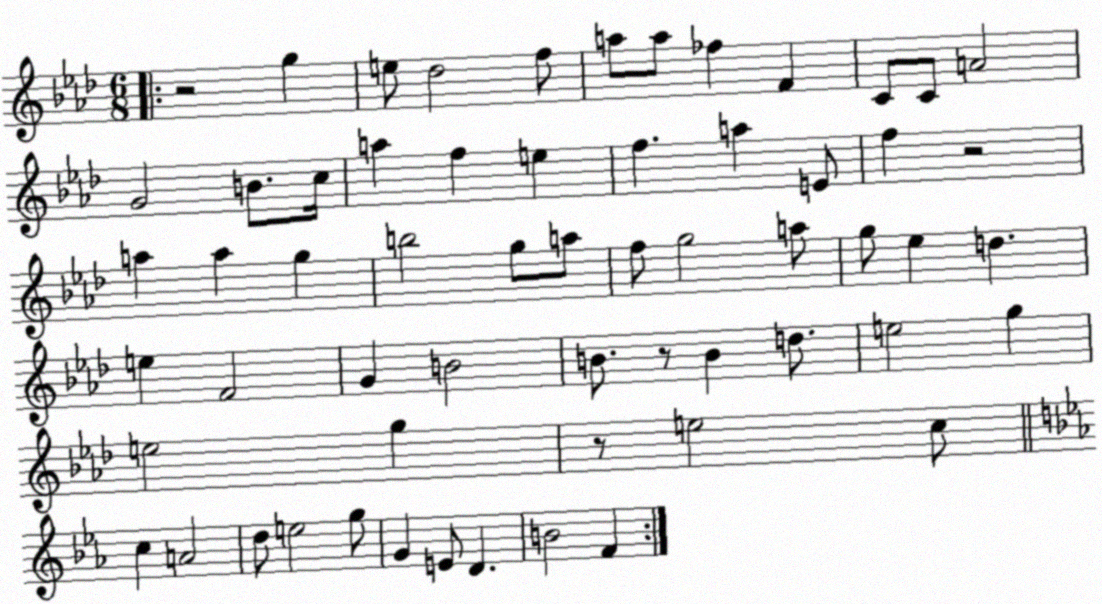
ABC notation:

X:1
T:
M:6/8
L:1/8
K:Ab
|: z4 g2 | =e d4 f | =a =a _f2 =F2 | C C =A4 |
G4 =B3/2 c/2 | =a2 f2 =e2 | f3 =a2 =E | f2 z4 |
=a2 =a2 g2 | =b4 g =a | f g4 =a | g e2 =d3 |
=e2 F4 | G2 =B4 | =B3/2 z =B2 =d3/2 | =e4 g2 |
=e4 g2 | z =e4 c ||
K:Eb
c2 =A4 | d =e4 g | G2 =E D3 | =B4 F2 :|